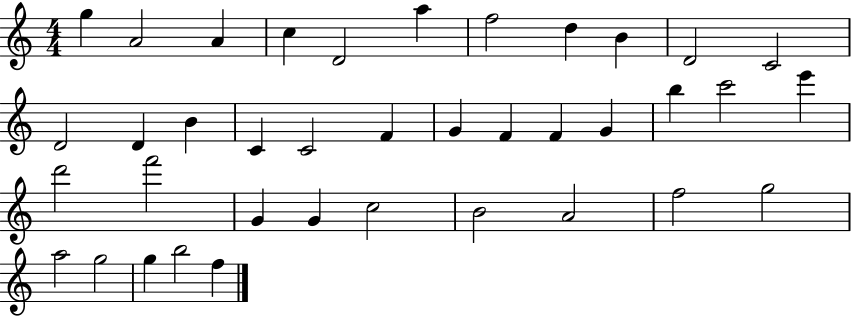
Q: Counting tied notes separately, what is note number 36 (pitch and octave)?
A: G5